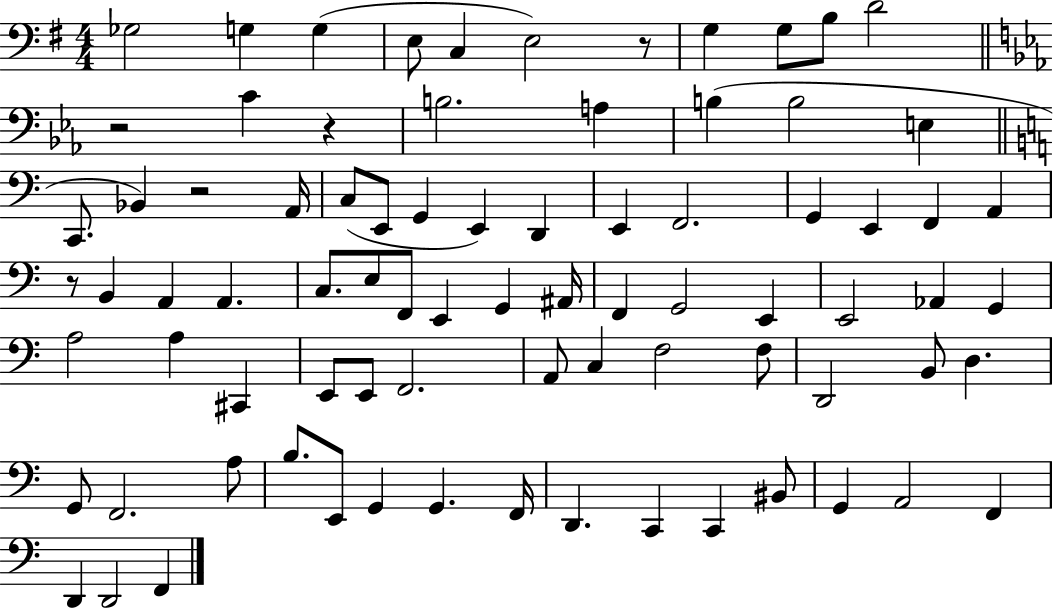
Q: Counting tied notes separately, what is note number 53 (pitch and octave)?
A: C3